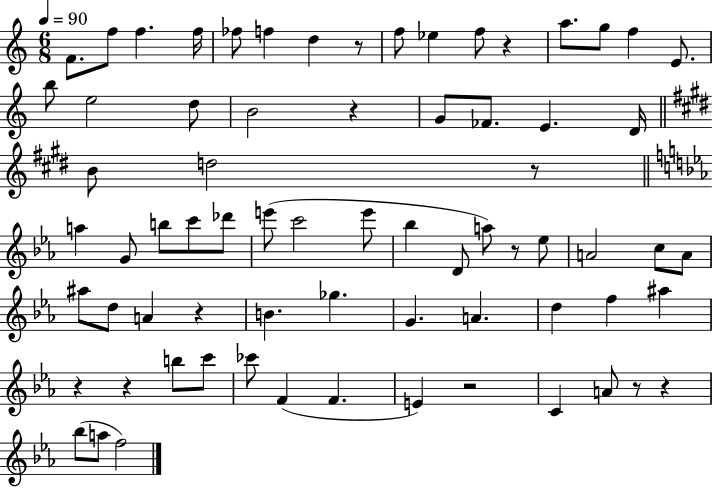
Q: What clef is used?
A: treble